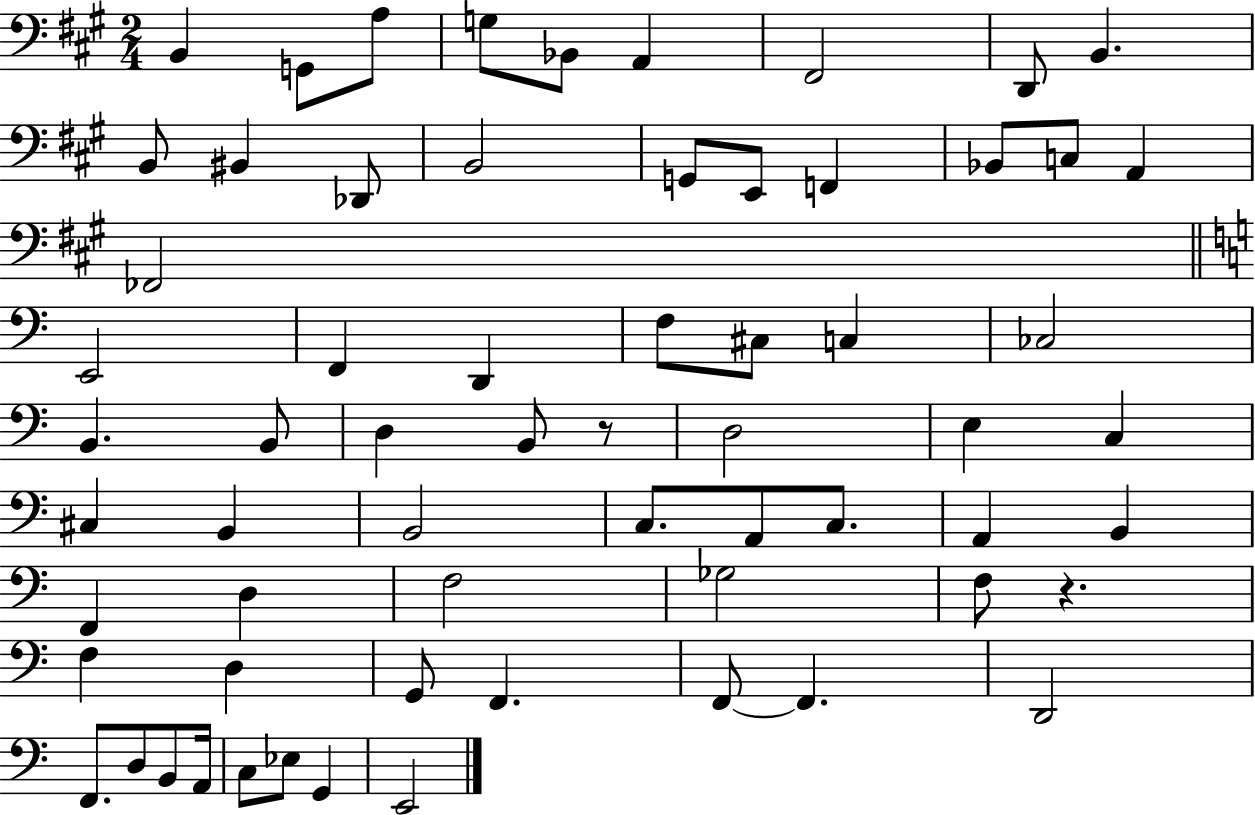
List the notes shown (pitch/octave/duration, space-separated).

B2/q G2/e A3/e G3/e Bb2/e A2/q F#2/h D2/e B2/q. B2/e B#2/q Db2/e B2/h G2/e E2/e F2/q Bb2/e C3/e A2/q Fb2/h E2/h F2/q D2/q F3/e C#3/e C3/q Cb3/h B2/q. B2/e D3/q B2/e R/e D3/h E3/q C3/q C#3/q B2/q B2/h C3/e. A2/e C3/e. A2/q B2/q F2/q D3/q F3/h Gb3/h F3/e R/q. F3/q D3/q G2/e F2/q. F2/e F2/q. D2/h F2/e. D3/e B2/e A2/s C3/e Eb3/e G2/q E2/h